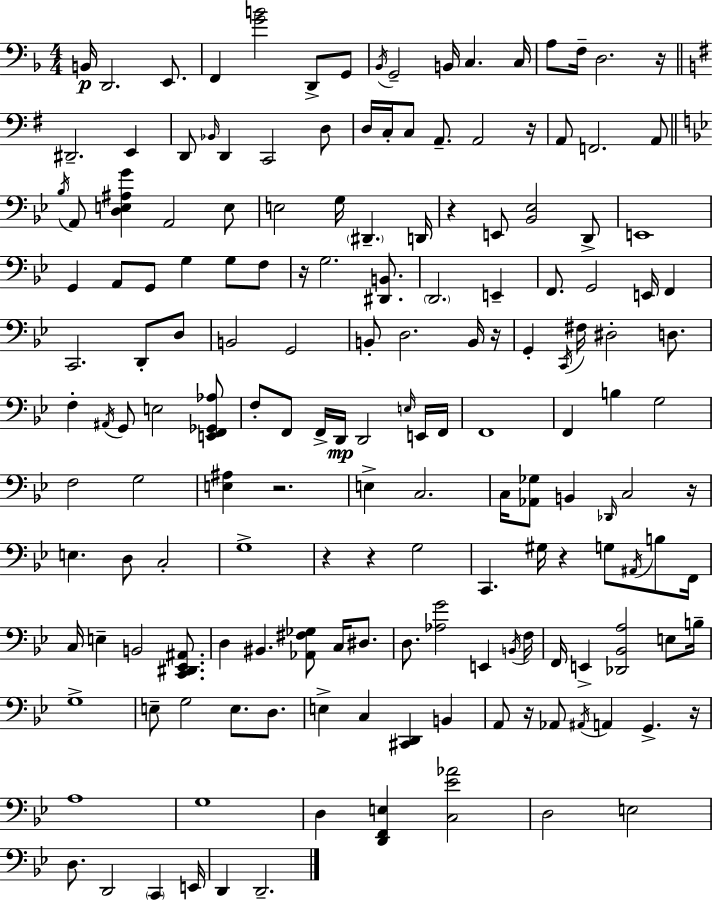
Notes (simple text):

B2/s D2/h. E2/e. F2/q [G4,B4]/h D2/e G2/e {Bb2/s} G2/h B2/s C3/q. C3/s A3/e F3/s D3/h. R/s D#2/h. E2/q D2/e {Bb2/s} D2/q C2/h D3/e D3/s C3/s C3/e A2/e. A2/h R/s A2/e F2/h. A2/e {Bb3/s} A2/e [D3,E3,A#3,G4]/q A2/h E3/e E3/h G3/s D#2/q. D2/s R/q E2/e [Bb2,Eb3]/h D2/e E2/w G2/q A2/e G2/e G3/q G3/e F3/e R/s G3/h. [D#2,B2]/e. D2/h. E2/q F2/e. G2/h E2/s F2/q C2/h. D2/e D3/e B2/h G2/h B2/e D3/h. B2/s R/s G2/q {C2/s} F#3/s D#3/h D3/e. F3/q {A#2/s} G2/e E3/h [E2,F2,Gb2,Ab3]/e F3/e F2/e F2/s D2/s D2/h {E3/s} E2/s F2/s F2/w F2/q B3/q G3/h F3/h G3/h [E3,A#3]/q R/h. E3/q C3/h. C3/s [Ab2,Gb3]/e B2/q {Db2/s} C3/h R/s E3/q. D3/e C3/h G3/w R/q R/q G3/h C2/q. G#3/s R/q G3/e {A#2/s} B3/e F2/s C3/s E3/q B2/h [C2,D#2,Eb2,A#2]/e. D3/q B#2/q. [Ab2,F#3,Gb3]/e C3/s D#3/e. D3/e. [Ab3,G4]/h E2/q {B2/s} F3/s F2/s E2/q [Db2,Bb2,A3]/h E3/e B3/s G3/w E3/e G3/h E3/e. D3/e. E3/q C3/q [C#2,D2]/q B2/q A2/e R/s Ab2/e {A#2/s} A2/q G2/q. R/s A3/w G3/w D3/q [D2,F2,E3]/q [C3,Eb4,Ab4]/h D3/h E3/h D3/e. D2/h C2/q E2/s D2/q D2/h.